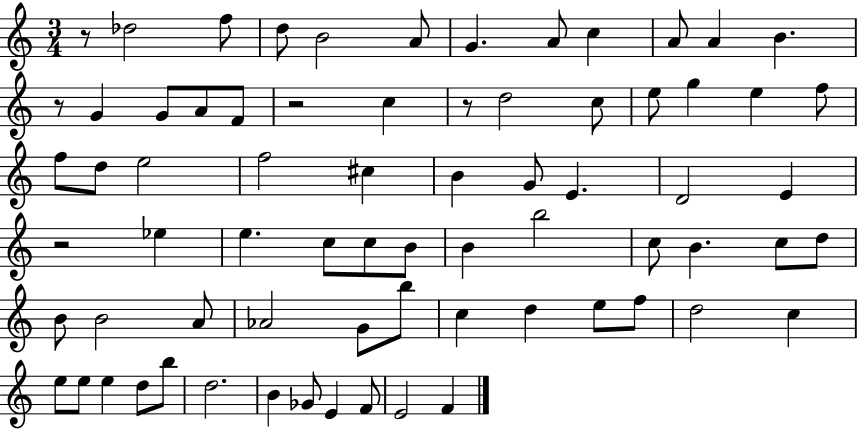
{
  \clef treble
  \numericTimeSignature
  \time 3/4
  \key c \major
  r8 des''2 f''8 | d''8 b'2 a'8 | g'4. a'8 c''4 | a'8 a'4 b'4. | \break r8 g'4 g'8 a'8 f'8 | r2 c''4 | r8 d''2 c''8 | e''8 g''4 e''4 f''8 | \break f''8 d''8 e''2 | f''2 cis''4 | b'4 g'8 e'4. | d'2 e'4 | \break r2 ees''4 | e''4. c''8 c''8 b'8 | b'4 b''2 | c''8 b'4. c''8 d''8 | \break b'8 b'2 a'8 | aes'2 g'8 b''8 | c''4 d''4 e''8 f''8 | d''2 c''4 | \break e''8 e''8 e''4 d''8 b''8 | d''2. | b'4 ges'8 e'4 f'8 | e'2 f'4 | \break \bar "|."
}